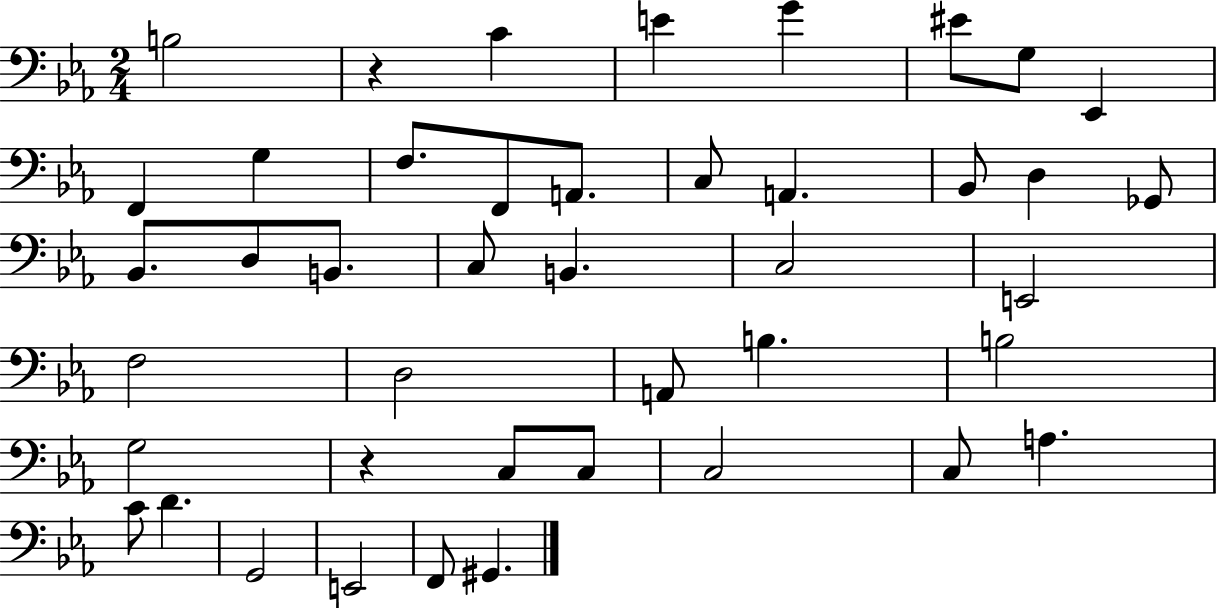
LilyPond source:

{
  \clef bass
  \numericTimeSignature
  \time 2/4
  \key ees \major
  b2 | r4 c'4 | e'4 g'4 | eis'8 g8 ees,4 | \break f,4 g4 | f8. f,8 a,8. | c8 a,4. | bes,8 d4 ges,8 | \break bes,8. d8 b,8. | c8 b,4. | c2 | e,2 | \break f2 | d2 | a,8 b4. | b2 | \break g2 | r4 c8 c8 | c2 | c8 a4. | \break c'8 d'4. | g,2 | e,2 | f,8 gis,4. | \break \bar "|."
}